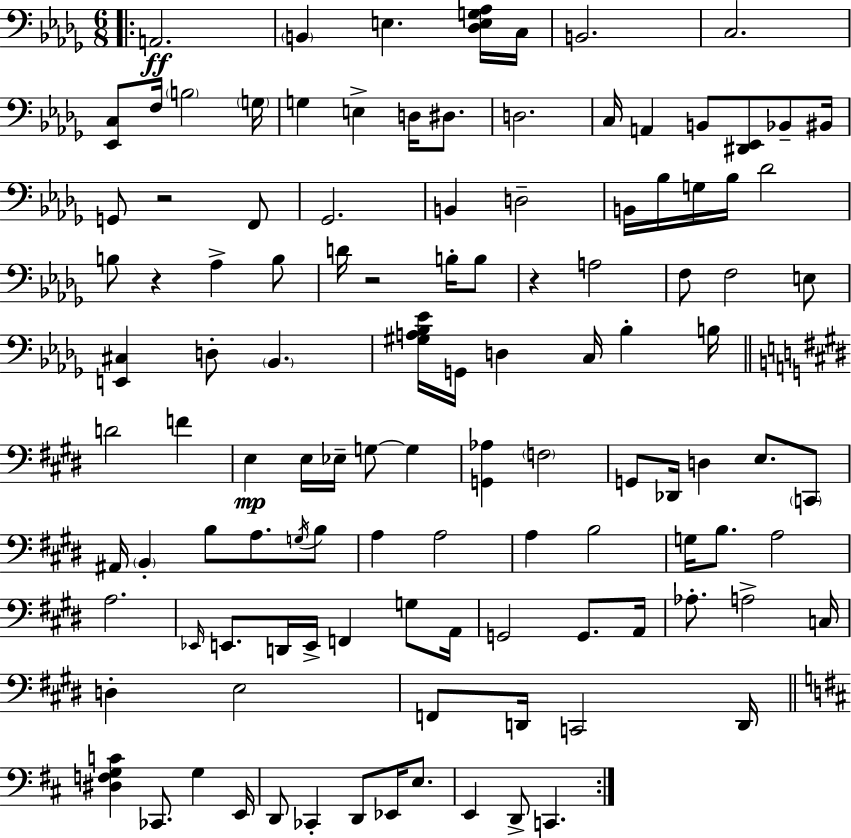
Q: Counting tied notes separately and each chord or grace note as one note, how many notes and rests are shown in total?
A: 114